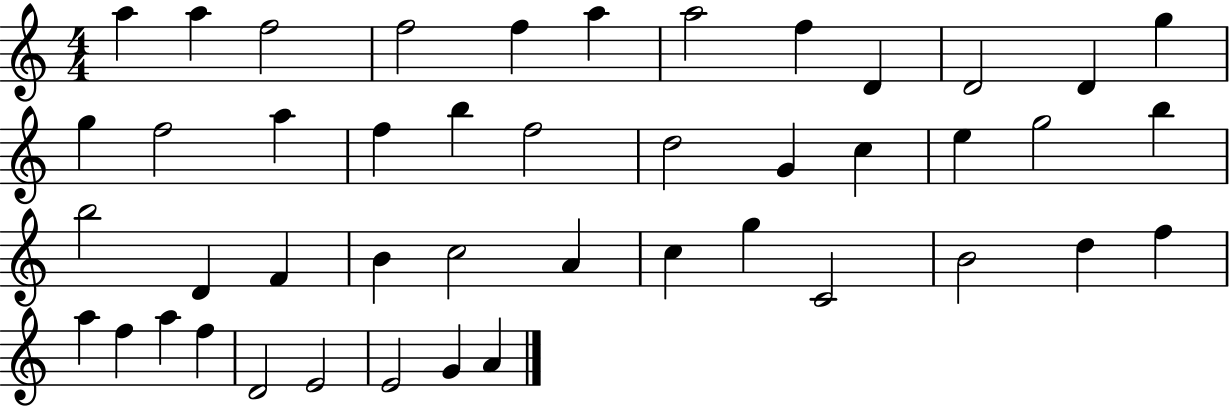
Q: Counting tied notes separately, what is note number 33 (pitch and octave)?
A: C4